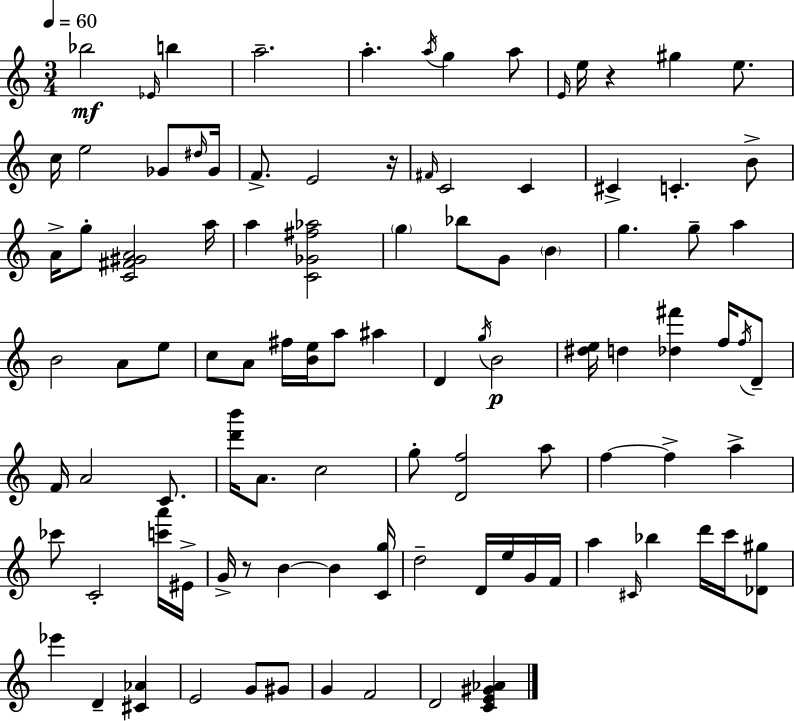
X:1
T:
M:3/4
L:1/8
Q:1/4=60
K:C
!mf!_b4 {_E/2} =b2 | !tenuto!a6 | .a3 {/a/2} g2 a | {E/2} e/2 z2 ^g2 e3/2 |
c/2 e4 _G {^d/2} _G/2 | !accent!F3/2 E4 z/2 | {^F/2} C4 C2 | !accent!^C2 .=C3 !accent!B |
!accent!A/2 .g [C^F^GA]4 a/2 | a2 [C_G^f_a]4 | g2 _b G =B2 | g3 !tenuto!g a2 |
B4 A e | c A ^f/2 [Be]/2 a ^a2 | D2 {/g/2} !p!B4 | [^de]/2 =d2 [_d^f']2 =f/2 {/=f/2} !tenuto!=D |
F/2 A4 C3/2 | [d'b']/2 A3/2 c4 | .g [Df]4 a | f2- !accent!f2 !accent!a2 |
_c' .=C4 [=c'a']/2 !accent!^E/2 | !accent!G/2 z B2- B2 [Cg]/2 | !tenuto!d4 D/2 e/2 G/2 F/2 | a2 {^C/2} _b2 d'/2 =c'/2 [_D^g] |
_e'2 !tenuto!D2 [^C_A]2 | E4 G ^G | G2 F4 | D4 [CE^G_A]2 |]